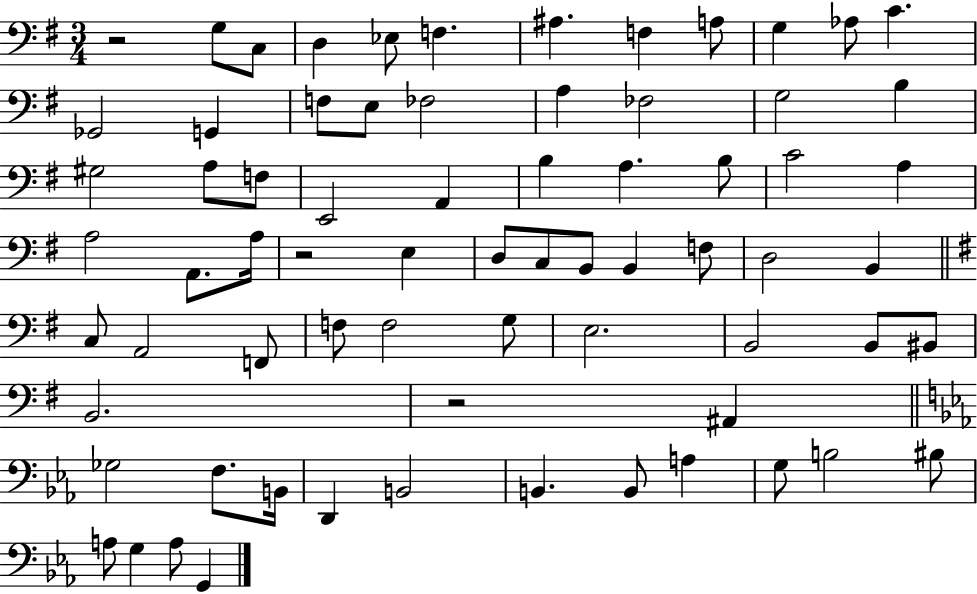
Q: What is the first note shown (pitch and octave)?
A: G3